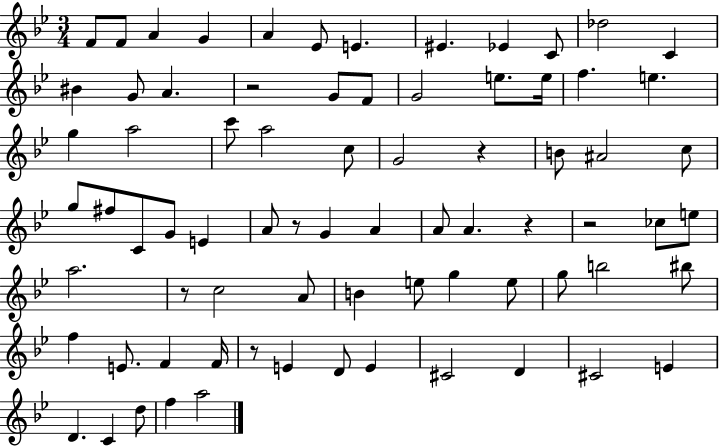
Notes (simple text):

F4/e F4/e A4/q G4/q A4/q Eb4/e E4/q. E#4/q. Eb4/q C4/e Db5/h C4/q B#4/q G4/e A4/q. R/h G4/e F4/e G4/h E5/e. E5/s F5/q. E5/q. G5/q A5/h C6/e A5/h C5/e G4/h R/q B4/e A#4/h C5/e G5/e F#5/e C4/e G4/e E4/q A4/e R/e G4/q A4/q A4/e A4/q. R/q R/h Cb5/e E5/e A5/h. R/e C5/h A4/e B4/q E5/e G5/q E5/e G5/e B5/h B#5/e F5/q E4/e. F4/q F4/s R/e E4/q D4/e E4/q C#4/h D4/q C#4/h E4/q D4/q. C4/q D5/e F5/q A5/h